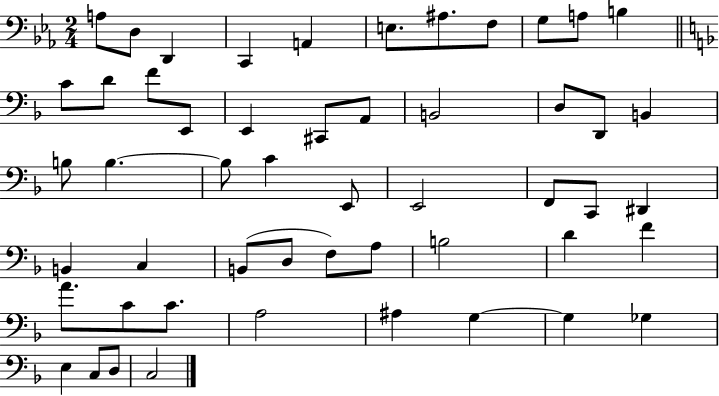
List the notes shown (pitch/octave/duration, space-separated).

A3/e D3/e D2/q C2/q A2/q E3/e. A#3/e. F3/e G3/e A3/e B3/q C4/e D4/e F4/e E2/e E2/q C#2/e A2/e B2/h D3/e D2/e B2/q B3/e B3/q. B3/e C4/q E2/e E2/h F2/e C2/e D#2/q B2/q C3/q B2/e D3/e F3/e A3/e B3/h D4/q F4/q A4/e. C4/e C4/e. A3/h A#3/q G3/q G3/q Gb3/q E3/q C3/e D3/e C3/h